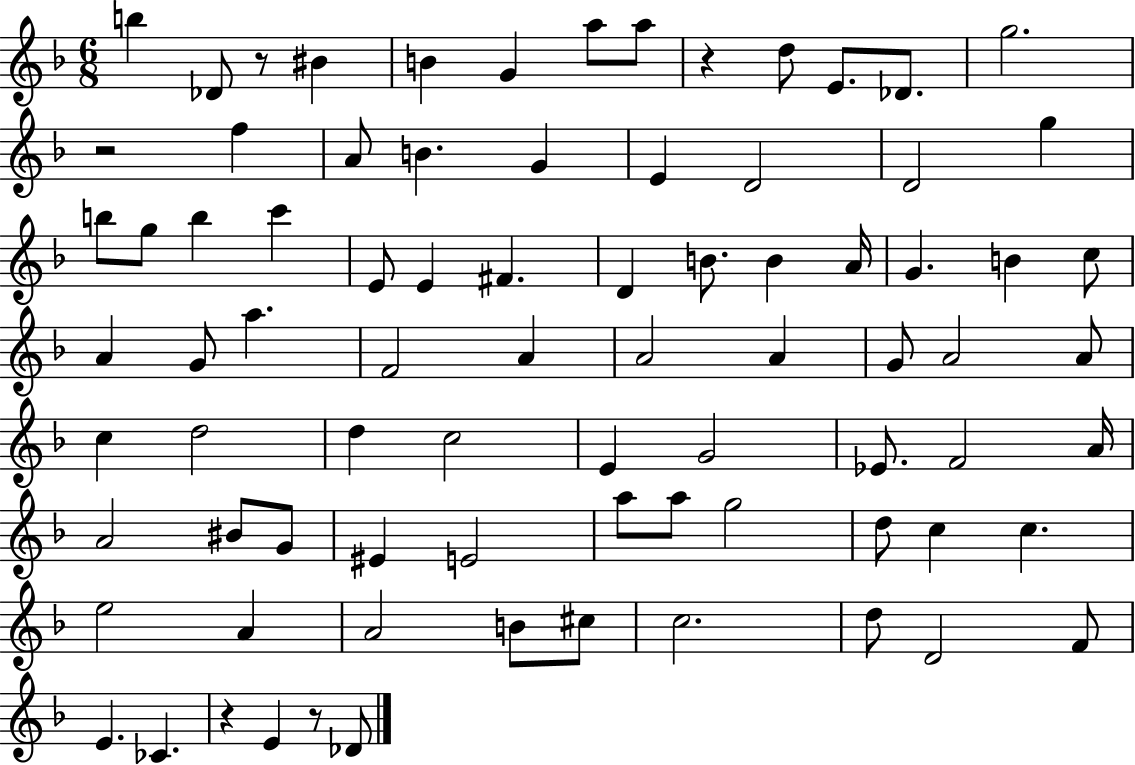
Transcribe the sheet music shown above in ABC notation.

X:1
T:
M:6/8
L:1/8
K:F
=b2 _D z ^B2 | =B2 G2 a a | z2 d E3/2 _D3/2 | g6 |
z4 f2 | A =B3 G2 | E2 D4 | D4 g2 |
=b g =b2 c'2 | E E2 ^F3 | D2 =B3/2 =B2 A/2 | G3 =B2 c |
A2 G a3 | F4 A2 | A4 A2 | G A4 A |
c2 d4 | d2 c4 | E2 G4 | _E3/2 F4 A/2 |
A4 ^B G | ^E2 =E4 | a a g4 | d c2 c3 |
e4 A2 | A4 =B ^c | c6 | d D4 F |
E3 _C3 | z2 E2 z _D |]